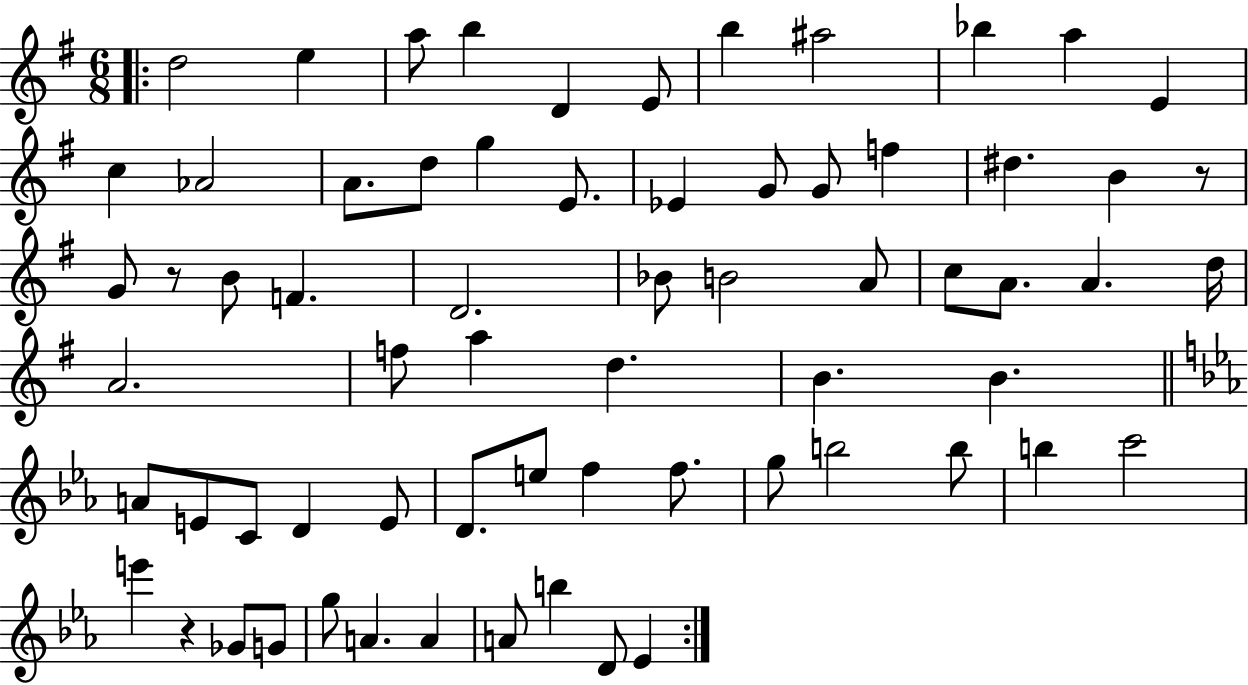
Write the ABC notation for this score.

X:1
T:
M:6/8
L:1/8
K:G
|: d4 e2 | a b2 D2 E | b2 ^a4 | _b2 a2 E2 |
c2 _A4 | A3/2 d g2 E3/2 | _E2 G G =f2 | ^d3 B2 z |
G z B =F3 | D6 | _B =B4 A | c A3/2 A3 d/2 |
A6 | =f a2 d3 | B3 B3 ||
K:Eb
=A =E C D2 =E | D3/2 =e f2 f3/2 | g =b4 =b | =b2 c'4 |
=e'2 z2 _G =G | g =A3 =A2 | =A =b2 D E2 :|